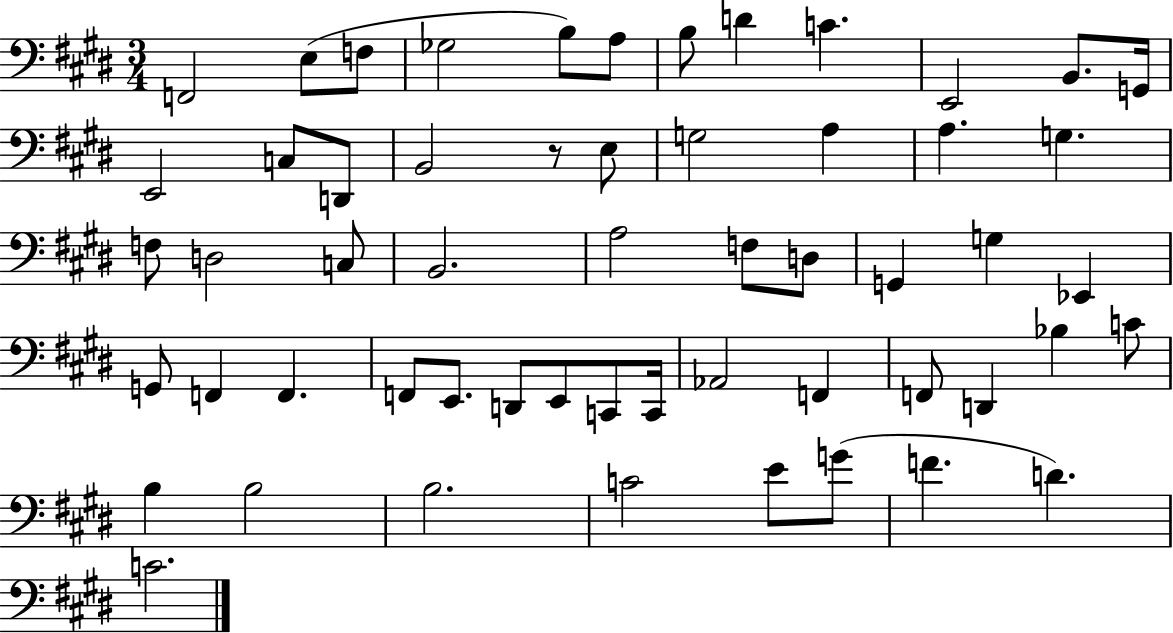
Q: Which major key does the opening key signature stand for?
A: E major